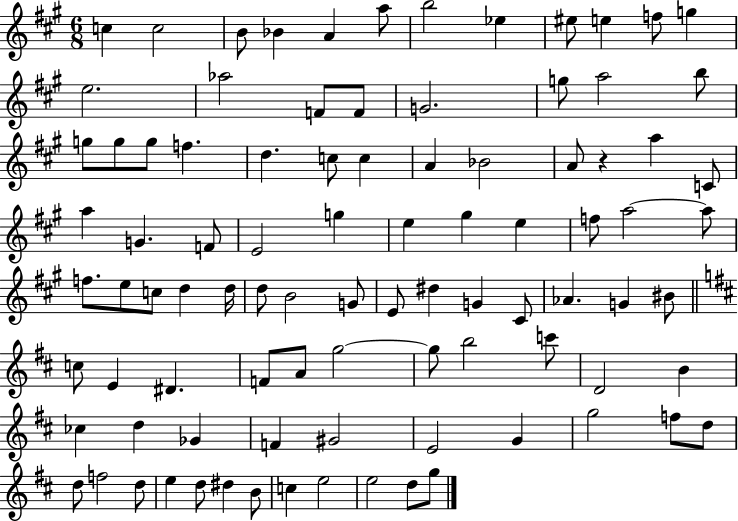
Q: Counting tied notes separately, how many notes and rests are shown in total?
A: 92